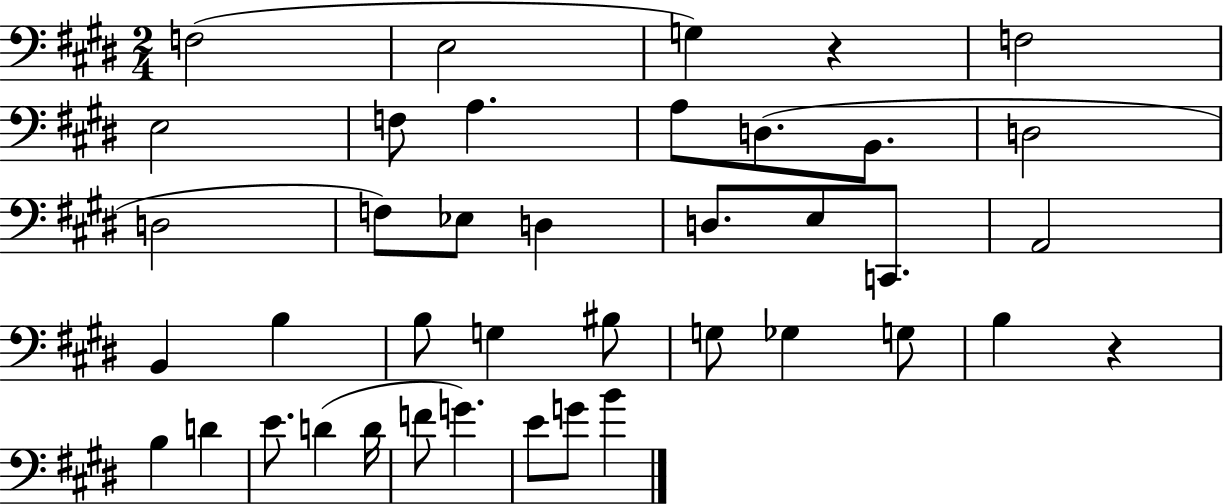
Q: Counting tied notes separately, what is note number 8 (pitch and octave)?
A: A3